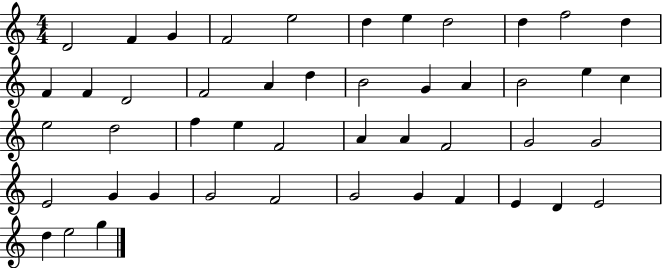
X:1
T:
M:4/4
L:1/8
K:C
D4 F2 G2 | F4 e4 | d2 e2 d4 | d2 f4 d2 |
F2 F2 D4 | F4 A2 d2 | B4 G2 A2 | B4 e2 c2 |
e4 d4 | f2 e2 F4 | A2 A2 F4 | G4 G4 |
E4 G2 G2 | G4 F4 | G4 G2 F2 | E2 D2 E4 |
d2 e4 g2 |]